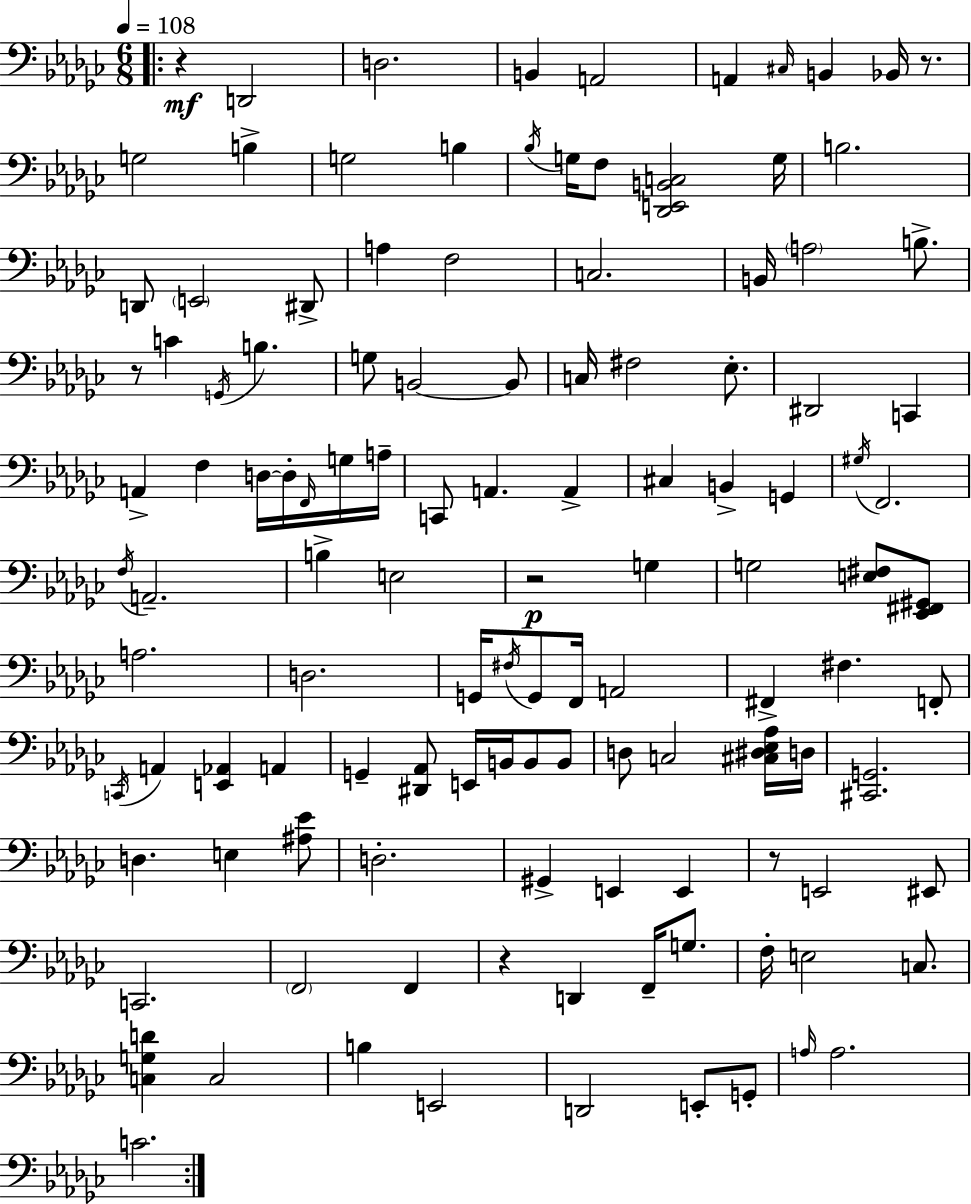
R/q D2/h D3/h. B2/q A2/h A2/q {C#3/s} B2/q Bb2/s R/e. G3/h B3/q G3/h B3/q {Bb3/s} G3/s F3/e [Db2,E2,B2,C3]/h G3/s B3/h. D2/e E2/h D#2/e A3/q F3/h C3/h. B2/s A3/h B3/e. R/e C4/q {G2/s} B3/q. G3/e B2/h B2/e C3/s F#3/h Eb3/e. D#2/h C2/q A2/q F3/q D3/s D3/s {F2/s} G3/s A3/s C2/e A2/q. A2/q C#3/q B2/q G2/q {G#3/s} F2/h. {F3/s} A2/h. B3/q E3/h R/h G3/q G3/h [E3,F#3]/e [Eb2,F#2,G#2]/e A3/h. D3/h. G2/s {F#3/s} G2/e F2/s A2/h F#2/q F#3/q. F2/e {C2/s} A2/q [E2,Ab2]/q A2/q G2/q [D#2,Ab2]/e E2/s B2/s B2/e B2/e D3/e C3/h [C#3,D#3,Eb3,Ab3]/s D3/s [C#2,G2]/h. D3/q. E3/q [A#3,Eb4]/e D3/h. G#2/q E2/q E2/q R/e E2/h E#2/e C2/h. F2/h F2/q R/q D2/q F2/s G3/e. F3/s E3/h C3/e. [C3,G3,D4]/q C3/h B3/q E2/h D2/h E2/e G2/e {A3/s} A3/h. C4/h.